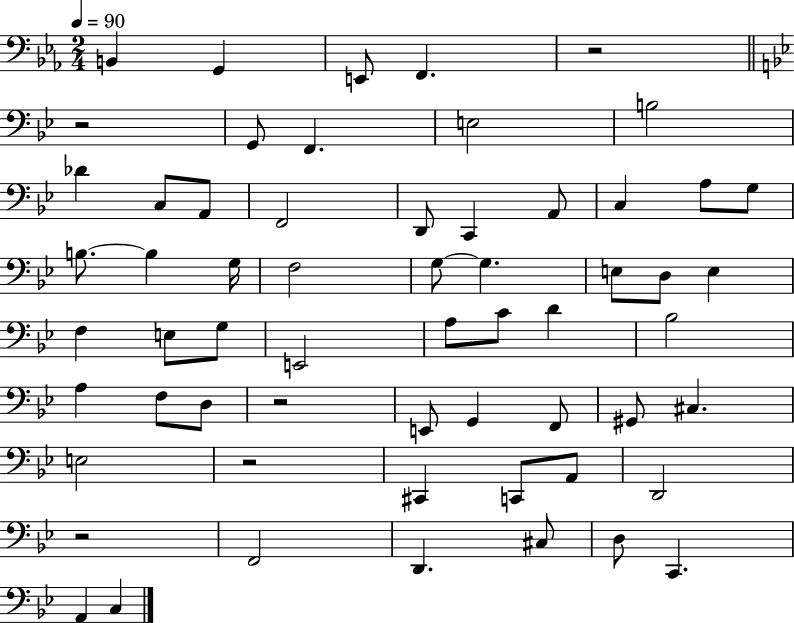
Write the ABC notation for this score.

X:1
T:
M:2/4
L:1/8
Q:1/4=90
K:Eb clef=bass
=B,,2 G,,2 | =E,, F,,3 | z4 ||
K:Bb clef=bass
z4 | G,, F,,3 | =E,4 | =B,4 |
_D2 C, A,, | F,,4 | D,, C,,2 A,, | C,2 A, G, |
=B,3/2- =B,2 G,/2 | F,4 | G,- G,3 | =E, D, =E,2 |
F,2 =E, G, | =E,,4 | A, C D2 | B,4 |
A,2 F, D, | z4 | =E,, G,,2 F,, | ^G,, ^C,3 |
=E,4 | z4 | ^C,,2 =C,, A,, | D,,4 |
z4 | F,,4 | D,,3 ^C, | D, C,,3 |
A,,2 C,2 |]